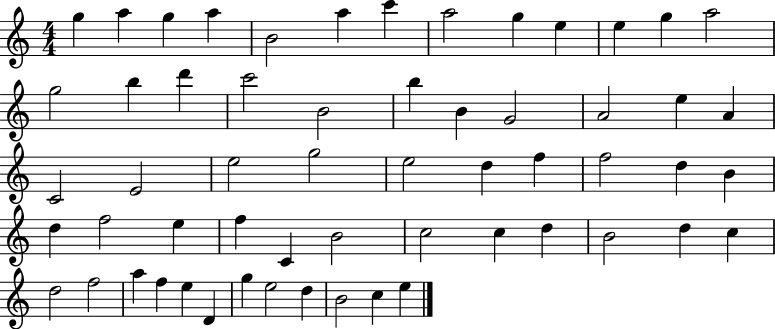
X:1
T:
M:4/4
L:1/8
K:C
g2 a2 g2 a2 | B4 a2 c'2 | a4 g2 e2 | e2 g2 a4 |
g4 b2 d'2 | c'4 B4 | b2 B2 G4 | A4 e2 A2 |
C4 E4 | e4 g4 | e4 d2 f2 | f4 d2 B2 |
d2 f4 e2 | f2 C2 B4 | c4 c2 d2 | B4 d2 c2 |
d4 f4 | a2 f2 e2 D2 | g2 e4 d2 | B4 c2 e2 |]